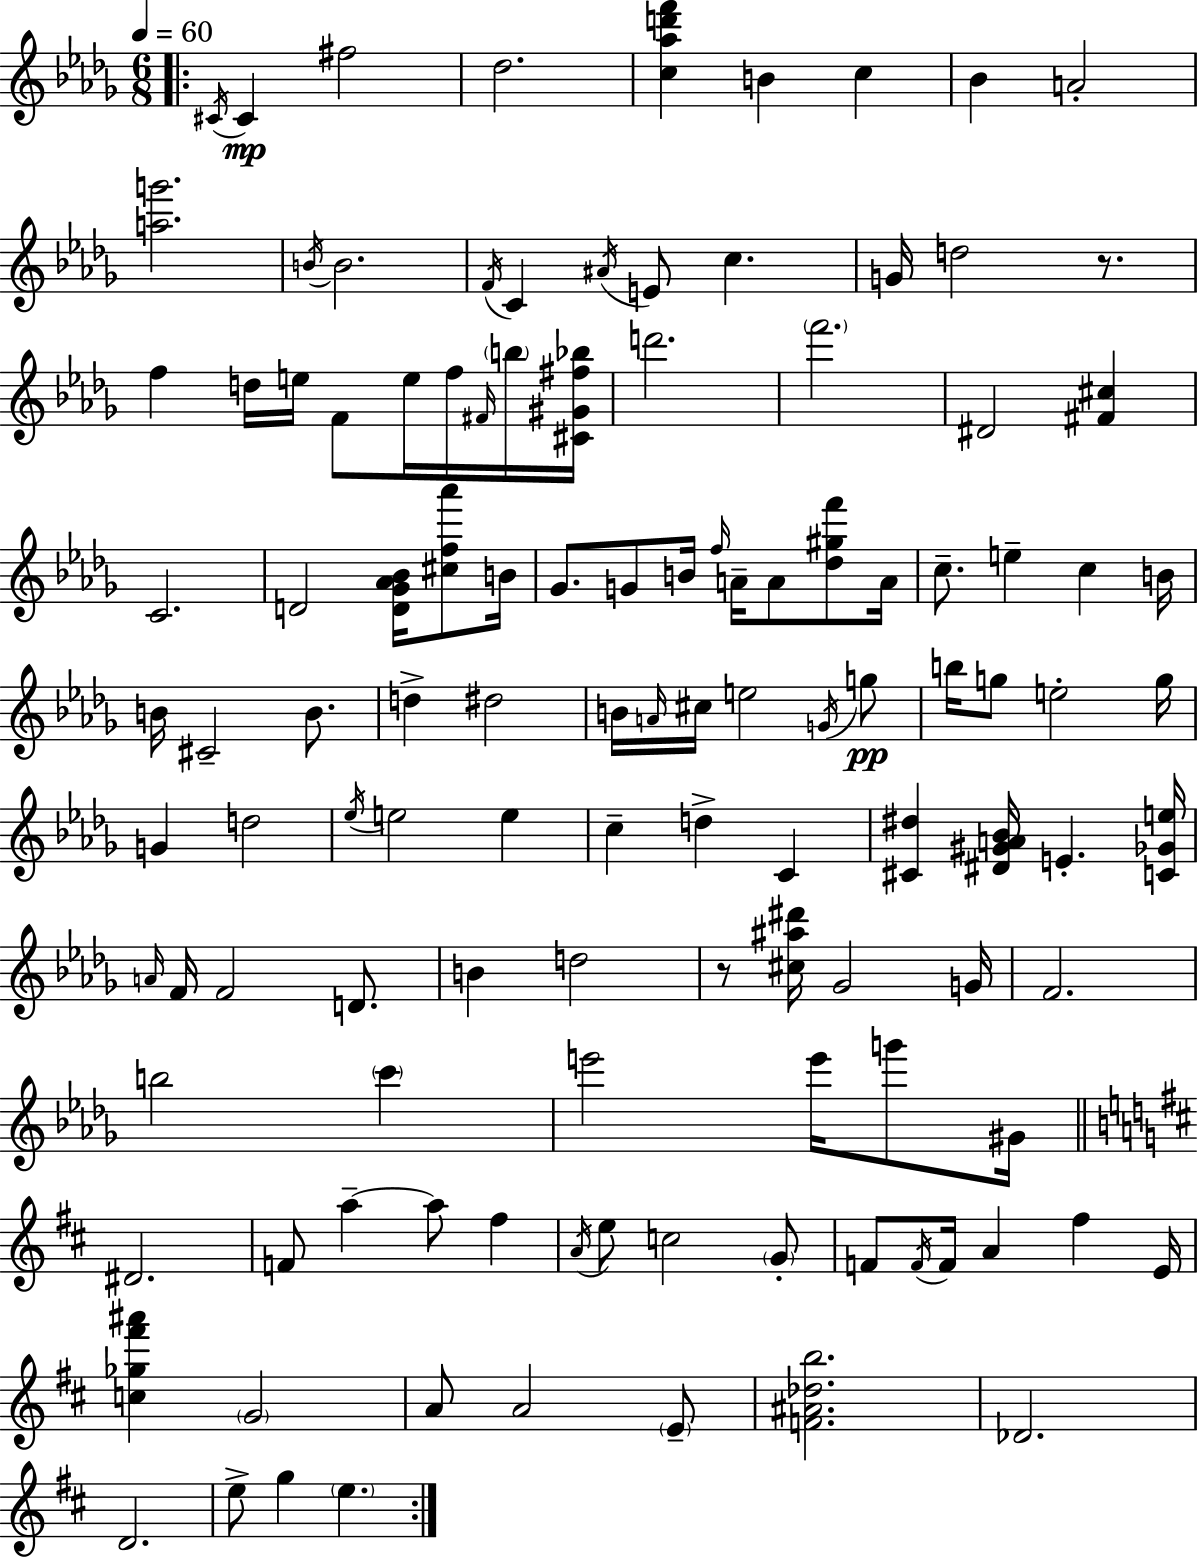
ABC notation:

X:1
T:
M:6/8
L:1/8
Q:1/4=60
K:Bbm
|: {/^C/2} !mp!^C2 ^f4 | d6 | [ca=d'f']2 =B2 c2 | B2 .=A4 |
[=a=g']6 | {/=B/2} =B6 | {/F/2} C2 {/^A/2} =E c3 | =G/2 =d4 z3/2 |
f2 =d/2 =e/2 F =e/2 f/2 {^F/2} =b/2 [^C^G^f_b]/2 | =d'6 | f'6 | ^D4 [^F^c]2 |
C6 | =D4 [=DGAB]/2 [^cfa'] =B/2 | G3/2 =G =B/2 {f/2} !tenuto!=A/2 =A [d^gf'] =A/2 | !tenuto!c3/2 !tenuto!=e2 c2 =B/2 |
=B/2 !tenuto!^C4 =B3/2 | !accent!=d2 ^d4 | =B/2 {=A/2} ^c/2 =e4 {/=G/2} !pp!=g | =b/2 =g .=e4 =g/2 |
=G2 =d4 | {/e/2} =e4 =e2 | !tenuto!c2 !accent!=d2 C2 | [^C^d]2 [^D^G=AB]/2 .=E3 [=C_G=e]/2 |
{=A/2} F/2 F4 =D3/2 | =B2 =d4 | z [^c^a^d']/2 G4 =G/2 | F6 |
=b4 c'2 | =e'4 =e'/2 =g' ^G/2 ||
K:D
^D6 | =F !tenuto!a2- a ^f2 | {/A/2} e =c4 .G | =F {/=F/2} =F/2 A2 ^f2 E/2 |
[=c_gf'^a']2 =G4 | A A4 !tenuto!E | [=F^A_db]6 | _D6 |
D6 | !accent!e g2 e3 :|